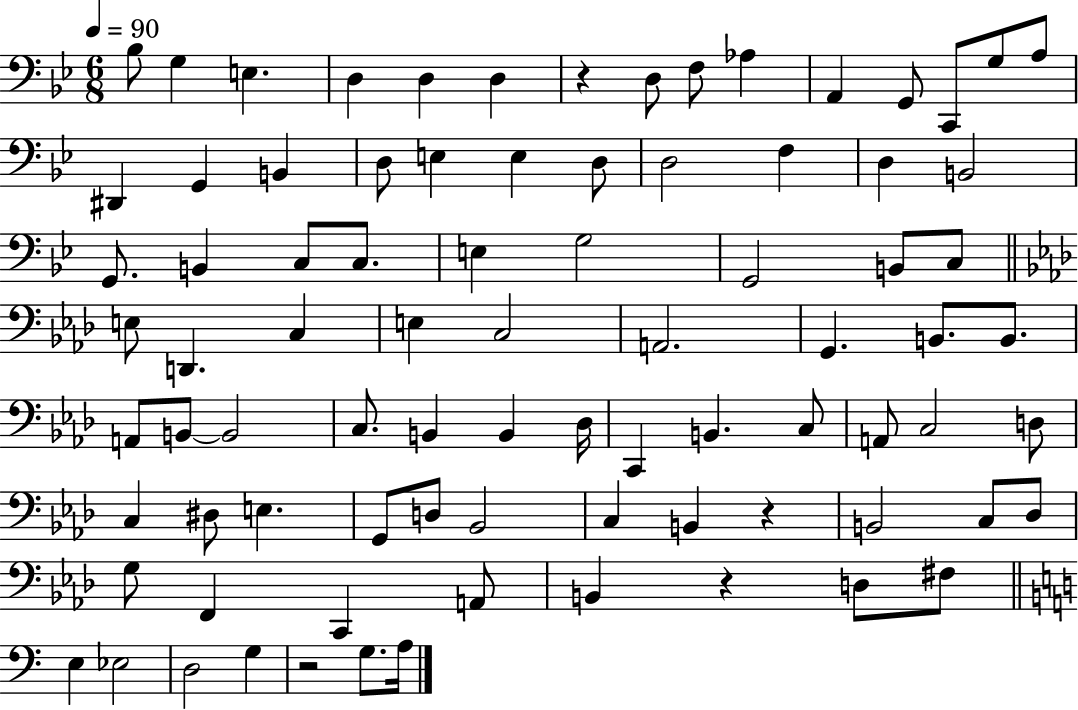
X:1
T:
M:6/8
L:1/8
Q:1/4=90
K:Bb clef=bass
B, G,2 =E,3 | D,2 D,2 D,2 | z2 D, F, _A,2 | A,,2 G,, C,, G, A, |
^D,,2 G,,2 =B,,2 | D, =E,2 =E,2 D, | D,4 F,2 | D,2 =B,,4 |
G,,3/2 =B,,2 C, C,3/2 | =E,2 G,4 | G,,4 =B,, C, ||
K:Ab clef=bass
=E, =D,,3 C,2 | =E,2 C,4 | =A,,6 | G,,3 =B,,3/2 =B,,3/2 |
=A,, =B,,- =B,,4 | C,3/2 =B,,2 =B,,2 D,/2 | C,,2 =B,,3 C, | =A,, C,4 =D, |
C,2 ^D, =E,3 | G,, =D, B,,4 | C,2 =B,,2 z2 | =B,,4 C, D, |
G, F,,2 C,,2 =A,, | =B,,2 z2 =D, ^F, ||
K:C clef=bass
E,2 _E,4 | D,4 G,2 | z4 G,3/2 A,/2 |]